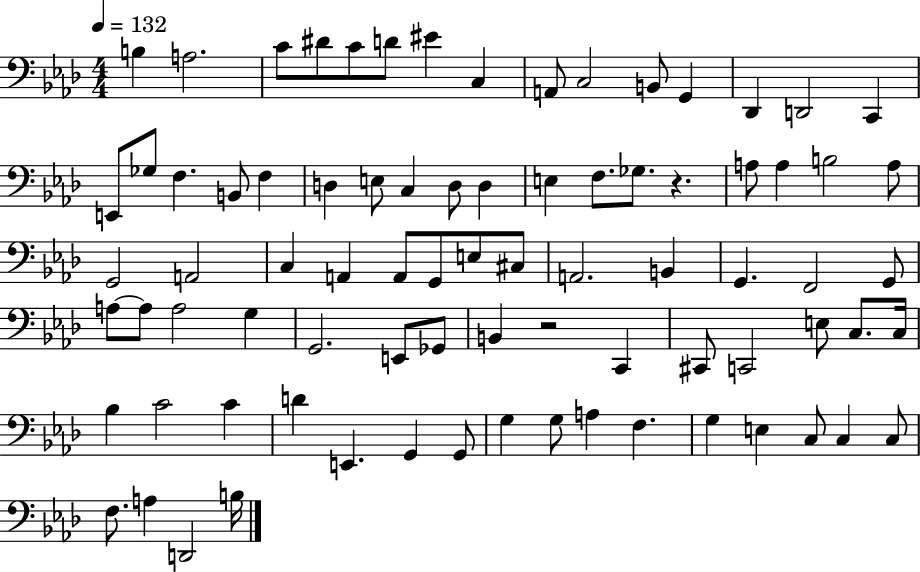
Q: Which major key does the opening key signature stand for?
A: Ab major